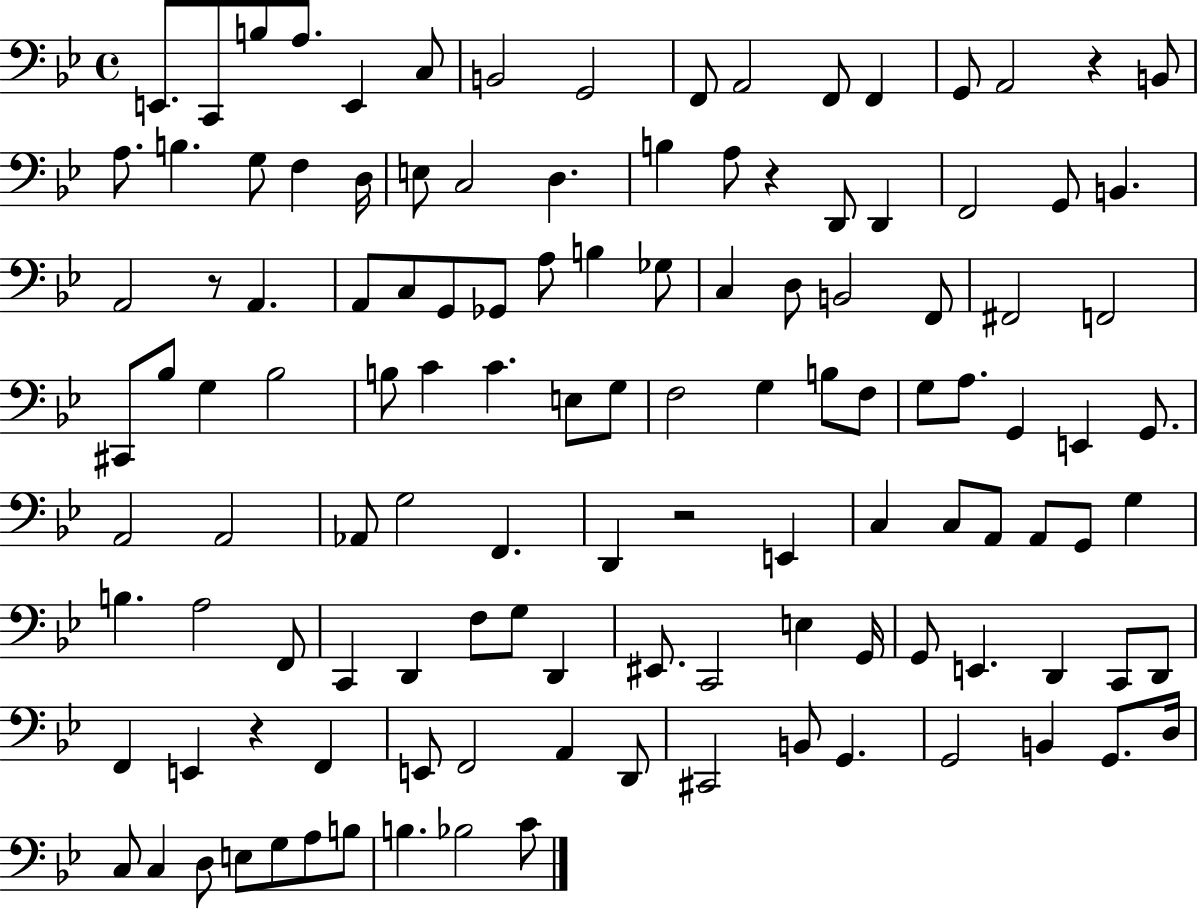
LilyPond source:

{
  \clef bass
  \time 4/4
  \defaultTimeSignature
  \key bes \major
  e,8. c,8 b8 a8. e,4 c8 | b,2 g,2 | f,8 a,2 f,8 f,4 | g,8 a,2 r4 b,8 | \break a8. b4. g8 f4 d16 | e8 c2 d4. | b4 a8 r4 d,8 d,4 | f,2 g,8 b,4. | \break a,2 r8 a,4. | a,8 c8 g,8 ges,8 a8 b4 ges8 | c4 d8 b,2 f,8 | fis,2 f,2 | \break cis,8 bes8 g4 bes2 | b8 c'4 c'4. e8 g8 | f2 g4 b8 f8 | g8 a8. g,4 e,4 g,8. | \break a,2 a,2 | aes,8 g2 f,4. | d,4 r2 e,4 | c4 c8 a,8 a,8 g,8 g4 | \break b4. a2 f,8 | c,4 d,4 f8 g8 d,4 | eis,8. c,2 e4 g,16 | g,8 e,4. d,4 c,8 d,8 | \break f,4 e,4 r4 f,4 | e,8 f,2 a,4 d,8 | cis,2 b,8 g,4. | g,2 b,4 g,8. d16 | \break c8 c4 d8 e8 g8 a8 b8 | b4. bes2 c'8 | \bar "|."
}